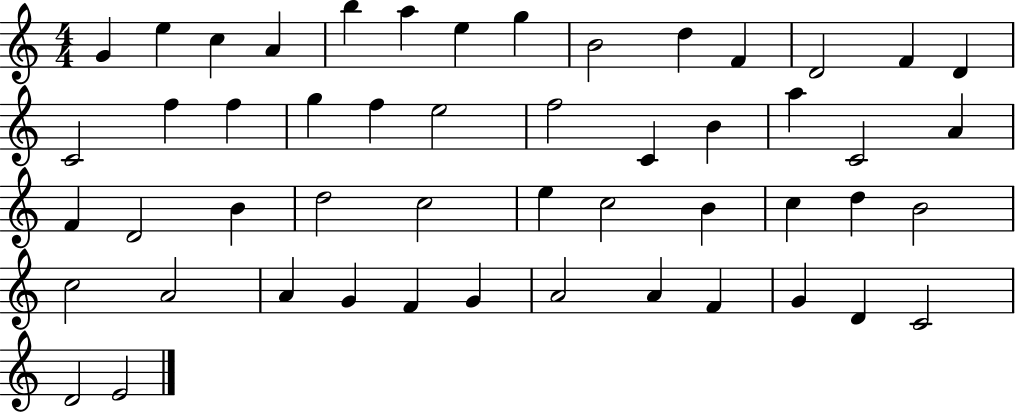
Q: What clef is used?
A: treble